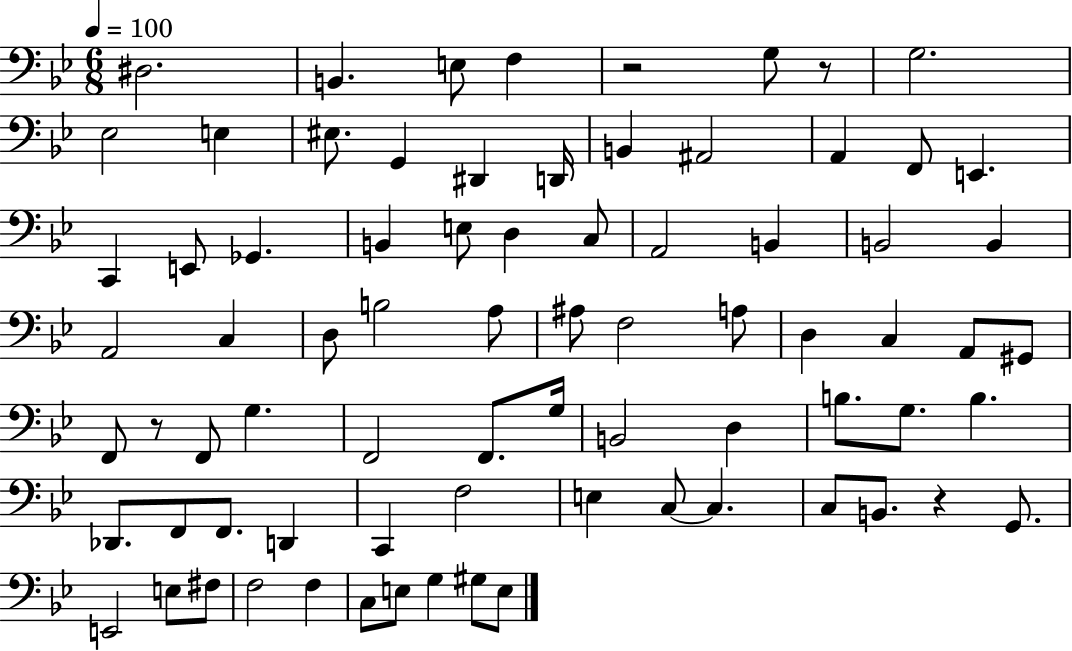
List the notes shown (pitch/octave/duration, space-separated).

D#3/h. B2/q. E3/e F3/q R/h G3/e R/e G3/h. Eb3/h E3/q E#3/e. G2/q D#2/q D2/s B2/q A#2/h A2/q F2/e E2/q. C2/q E2/e Gb2/q. B2/q E3/e D3/q C3/e A2/h B2/q B2/h B2/q A2/h C3/q D3/e B3/h A3/e A#3/e F3/h A3/e D3/q C3/q A2/e G#2/e F2/e R/e F2/e G3/q. F2/h F2/e. G3/s B2/h D3/q B3/e. G3/e. B3/q. Db2/e. F2/e F2/e. D2/q C2/q F3/h E3/q C3/e C3/q. C3/e B2/e. R/q G2/e. E2/h E3/e F#3/e F3/h F3/q C3/e E3/e G3/q G#3/e E3/e